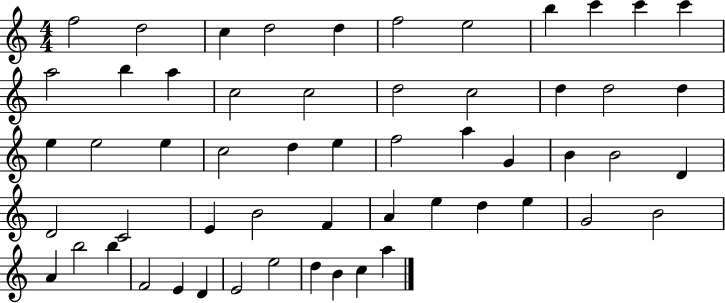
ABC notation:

X:1
T:
M:4/4
L:1/8
K:C
f4 d4 | c2 d4 d2 | f4 e4 | b2 c'2 c'2 c'2 |
a4 b2 a2 | c4 c4 | d4 c4 | d2 d4 d2 |
e2 e4 e2 | c4 d2 e2 | f4 a2 G2 | B2 B4 D2 |
D4 C4 | E2 B4 F2 | A2 e2 d2 e2 | G4 B4 |
A2 b4 b2 | F4 E2 D2 | E4 e4 | d2 B2 c2 a2 |]